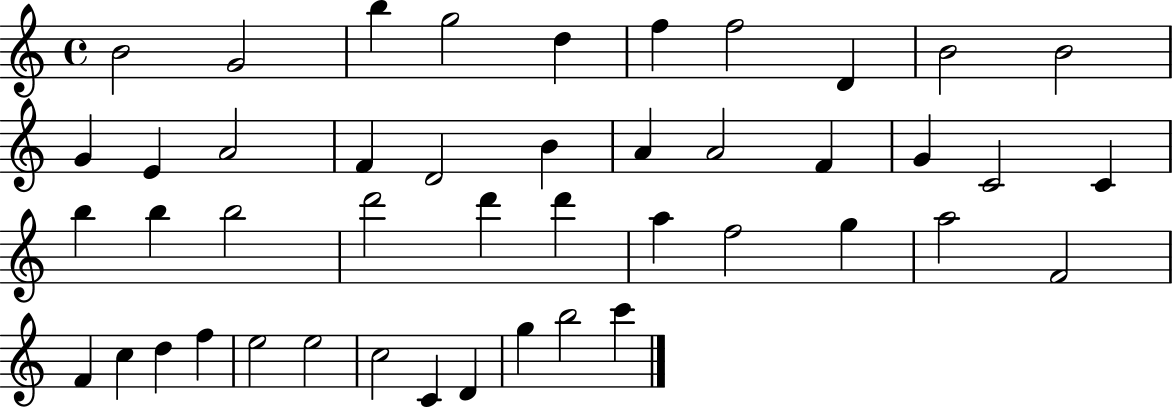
{
  \clef treble
  \time 4/4
  \defaultTimeSignature
  \key c \major
  b'2 g'2 | b''4 g''2 d''4 | f''4 f''2 d'4 | b'2 b'2 | \break g'4 e'4 a'2 | f'4 d'2 b'4 | a'4 a'2 f'4 | g'4 c'2 c'4 | \break b''4 b''4 b''2 | d'''2 d'''4 d'''4 | a''4 f''2 g''4 | a''2 f'2 | \break f'4 c''4 d''4 f''4 | e''2 e''2 | c''2 c'4 d'4 | g''4 b''2 c'''4 | \break \bar "|."
}